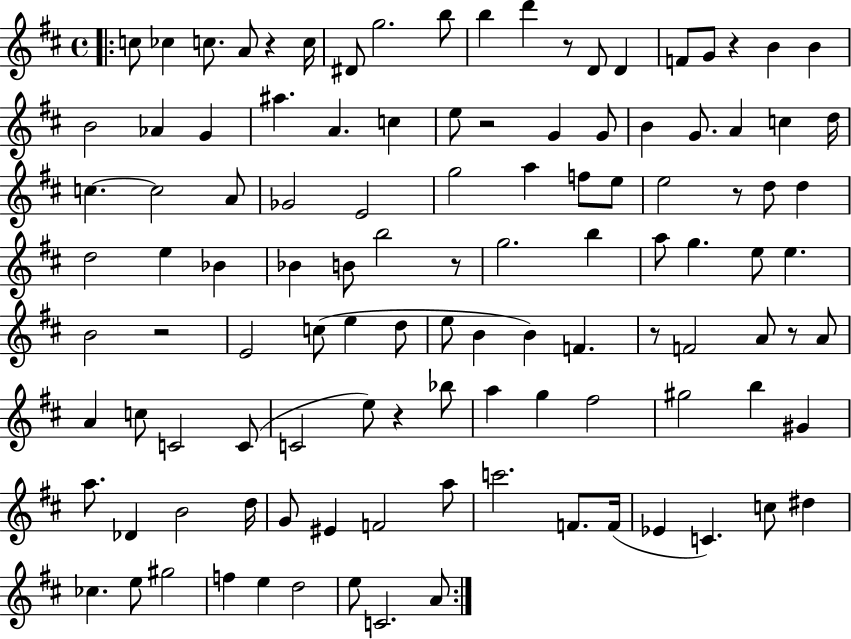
C5/e Cb5/q C5/e. A4/e R/q C5/s D#4/e G5/h. B5/e B5/q D6/q R/e D4/e D4/q F4/e G4/e R/q B4/q B4/q B4/h Ab4/q G4/q A#5/q. A4/q. C5/q E5/e R/h G4/q G4/e B4/q G4/e. A4/q C5/q D5/s C5/q. C5/h A4/e Gb4/h E4/h G5/h A5/q F5/e E5/e E5/h R/e D5/e D5/q D5/h E5/q Bb4/q Bb4/q B4/e B5/h R/e G5/h. B5/q A5/e G5/q. E5/e E5/q. B4/h R/h E4/h C5/e E5/q D5/e E5/e B4/q B4/q F4/q. R/e F4/h A4/e R/e A4/e A4/q C5/e C4/h C4/e C4/h E5/e R/q Bb5/e A5/q G5/q F#5/h G#5/h B5/q G#4/q A5/e. Db4/q B4/h D5/s G4/e E#4/q F4/h A5/e C6/h. F4/e. F4/s Eb4/q C4/q. C5/e D#5/q Cb5/q. E5/e G#5/h F5/q E5/q D5/h E5/e C4/h. A4/e